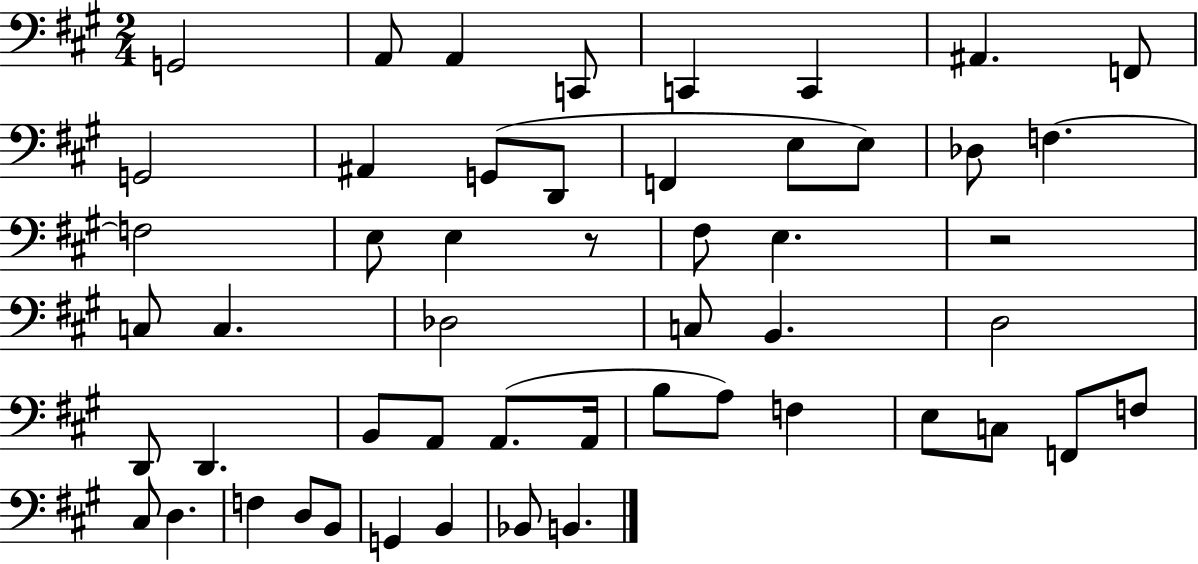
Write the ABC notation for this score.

X:1
T:
M:2/4
L:1/8
K:A clef=bass
=G,,4 | A,, A,,2 =C,, | =C,,2 =C,,2 | ^A,,3 =F,, |
=G,,4 | ^A,,2 (=G,, D,, | =F,,2 E, E,) | _D, =F,3- |
=F,4 | E, E,2 z | F, E,3 | z4 |
=C, =C,3 | _D,4 | =C, B,,3 | D,4 |
D,, D,,3 | B,, A,, (A,,3/2 A,,/2 | B, A,) =F,2 | E, =C, =F,, =F, |
C, D,3 | =F,2 D, B,, | =G,,2 B,,2 | _B,, =B,,3 |]